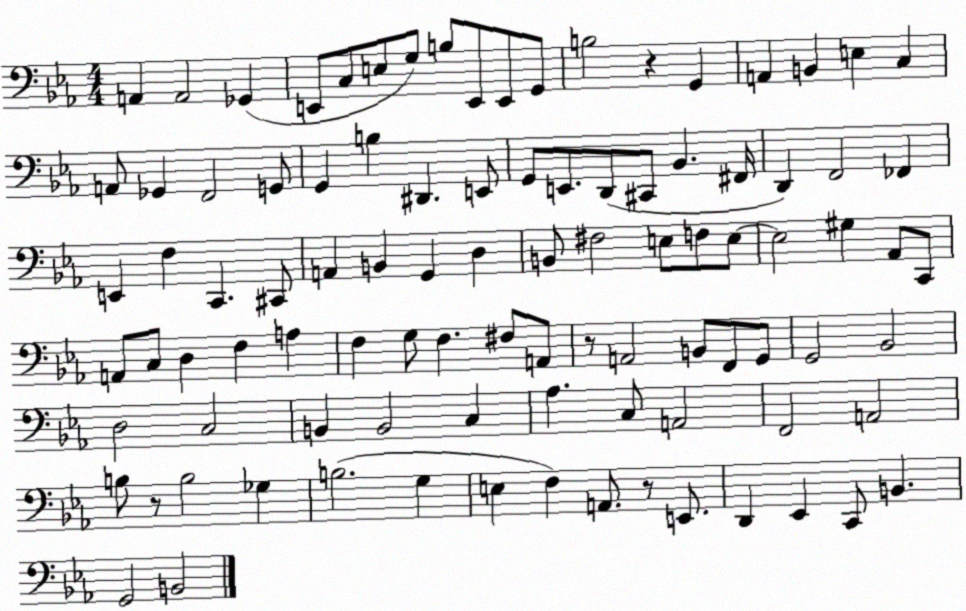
X:1
T:
M:4/4
L:1/8
K:Eb clef=bass
=A,,2 =A,,4 (_G,,2 | =E,, C, =E, G,) =B, =E,, =E,, G,, | =B,4 z2 G,,2 | =A,,2 =B,,2 =E,2 C,2 |
=A,, _G,,2 F,,4 =G,, | G,,2 =B,2 ^D,,3 =E,, | G,, =E,,3/2 (D,, ^C,, B,,3 ^F,,/2 | D,,2) F,,4 _F,,2 |
=E,,2 F,2 C,,3 ^C,, | =A,,2 =B,,2 G,,2 D,2 | =B,, ^F,4 =E, =F, =E,- | =E,4 ^G,2 A,, C,, |
=A,, C, D,2 F,2 =A,2 | F,2 G, F,3 ^F, =A,, | z =A,,4 =B,, F,, G,, | G,,4 B,,4 |
D,4 C,4 | =B,,2 =B,,4 C,2 | A,3 C, =A,,4 | F,,4 =A,,4 |
=B, z =B,4 _G,2 | (=B,6 G,2 | =E,2 F,2) =A,,3/2 z =E,,3/2 | D,,2 E,,2 C,, =B,,3 |
G,,4 =B,,4 |]